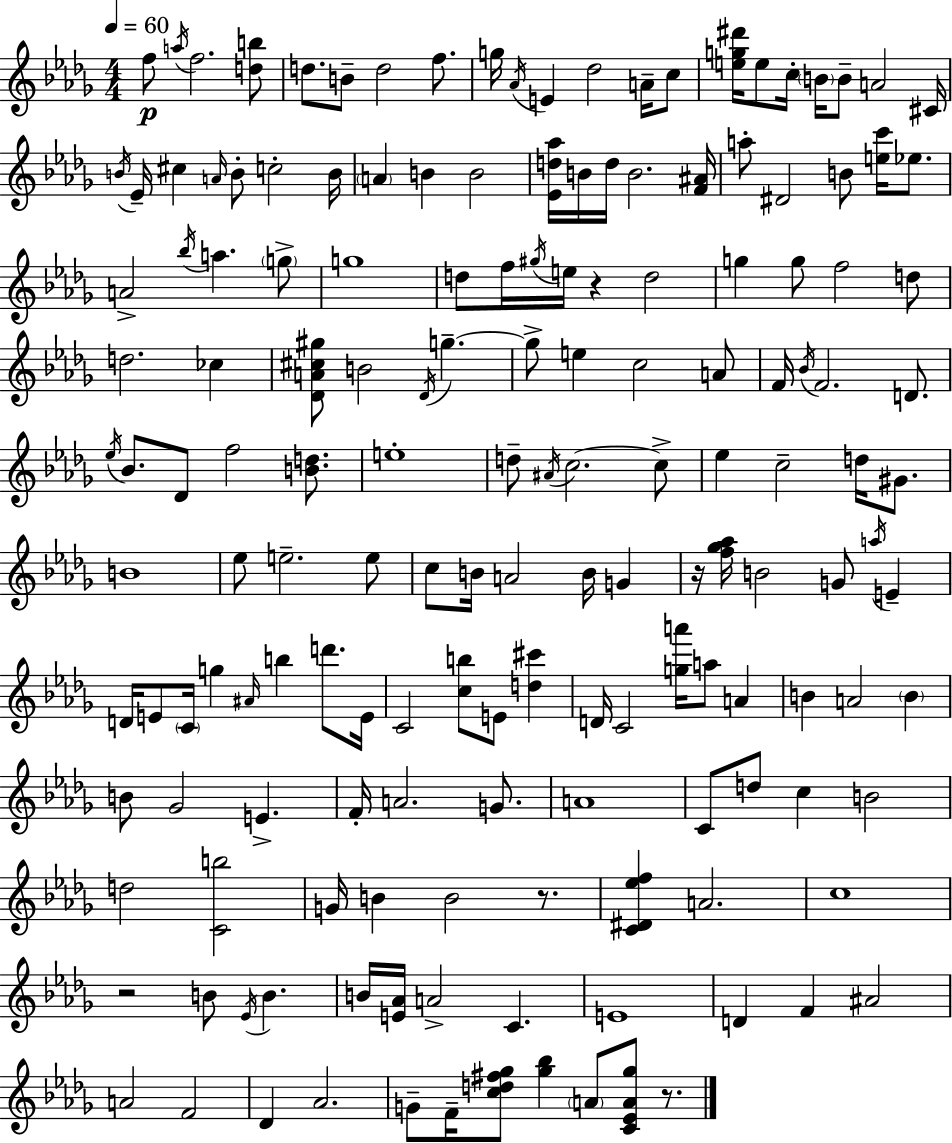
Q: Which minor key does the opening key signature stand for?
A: Bb minor